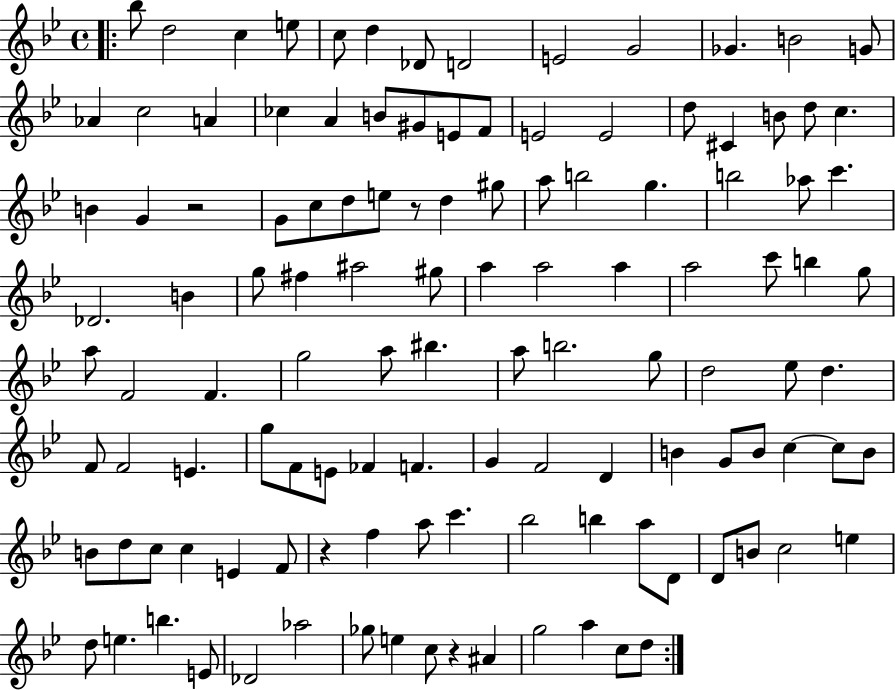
{
  \clef treble
  \time 4/4
  \defaultTimeSignature
  \key bes \major
  \repeat volta 2 { \bar ".|:" bes''8 d''2 c''4 e''8 | c''8 d''4 des'8 d'2 | e'2 g'2 | ges'4. b'2 g'8 | \break aes'4 c''2 a'4 | ces''4 a'4 b'8 gis'8 e'8 f'8 | e'2 e'2 | d''8 cis'4 b'8 d''8 c''4. | \break b'4 g'4 r2 | g'8 c''8 d''8 e''8 r8 d''4 gis''8 | a''8 b''2 g''4. | b''2 aes''8 c'''4. | \break des'2. b'4 | g''8 fis''4 ais''2 gis''8 | a''4 a''2 a''4 | a''2 c'''8 b''4 g''8 | \break a''8 f'2 f'4. | g''2 a''8 bis''4. | a''8 b''2. g''8 | d''2 ees''8 d''4. | \break f'8 f'2 e'4. | g''8 f'8 e'8 fes'4 f'4. | g'4 f'2 d'4 | b'4 g'8 b'8 c''4~ c''8 b'8 | \break b'8 d''8 c''8 c''4 e'4 f'8 | r4 f''4 a''8 c'''4. | bes''2 b''4 a''8 d'8 | d'8 b'8 c''2 e''4 | \break d''8 e''4. b''4. e'8 | des'2 aes''2 | ges''8 e''4 c''8 r4 ais'4 | g''2 a''4 c''8 d''8 | \break }
}